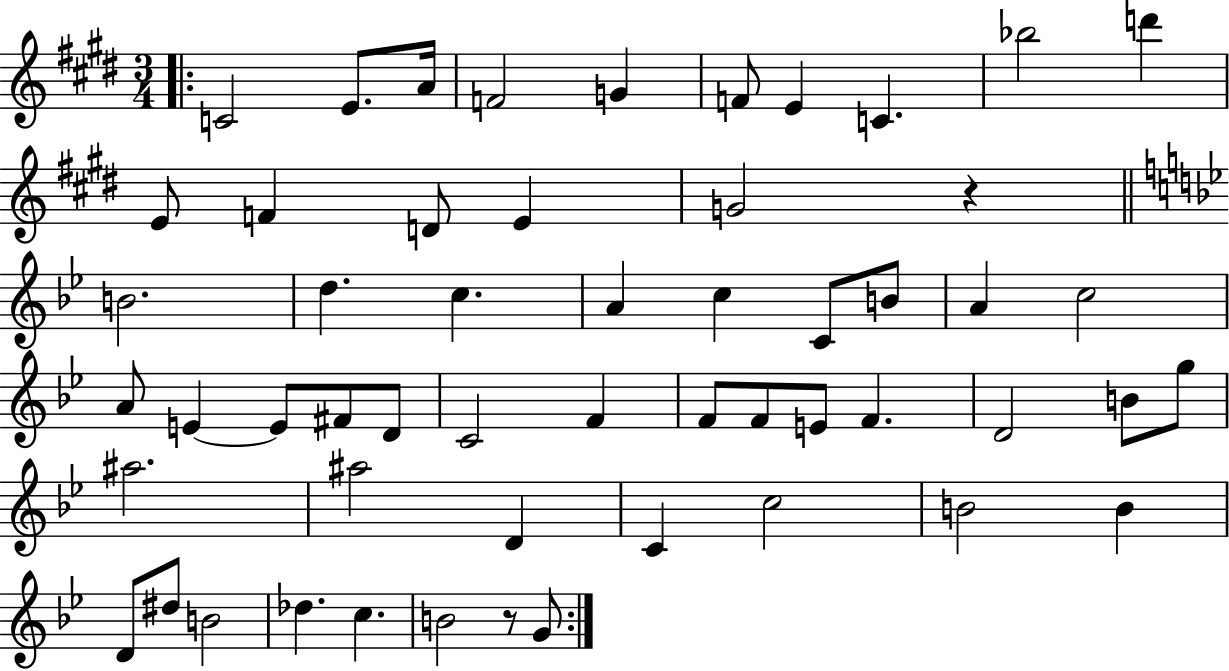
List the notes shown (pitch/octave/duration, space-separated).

C4/h E4/e. A4/s F4/h G4/q F4/e E4/q C4/q. Bb5/h D6/q E4/e F4/q D4/e E4/q G4/h R/q B4/h. D5/q. C5/q. A4/q C5/q C4/e B4/e A4/q C5/h A4/e E4/q E4/e F#4/e D4/e C4/h F4/q F4/e F4/e E4/e F4/q. D4/h B4/e G5/e A#5/h. A#5/h D4/q C4/q C5/h B4/h B4/q D4/e D#5/e B4/h Db5/q. C5/q. B4/h R/e G4/e